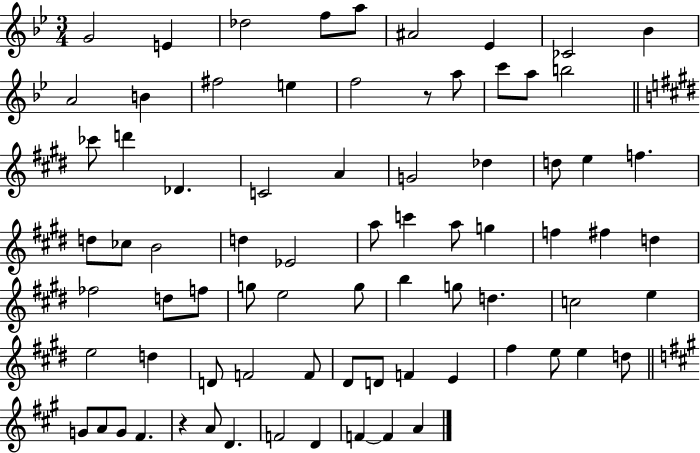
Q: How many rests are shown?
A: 2